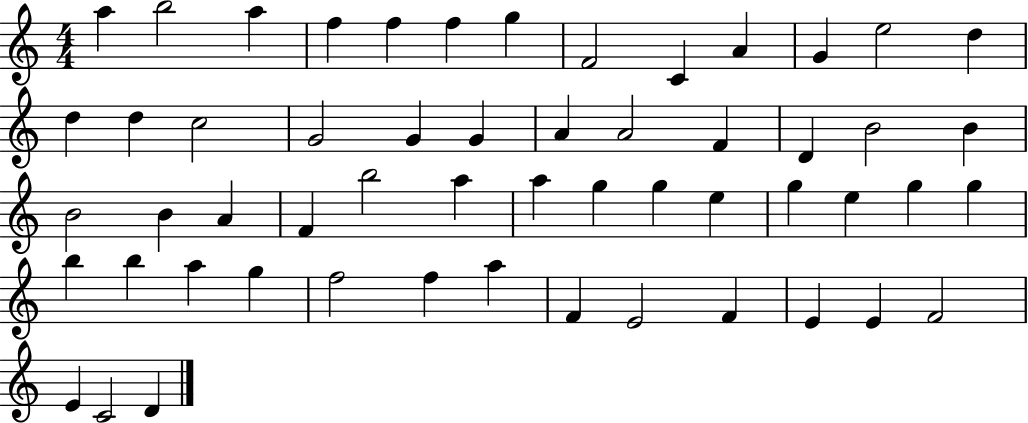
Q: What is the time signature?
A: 4/4